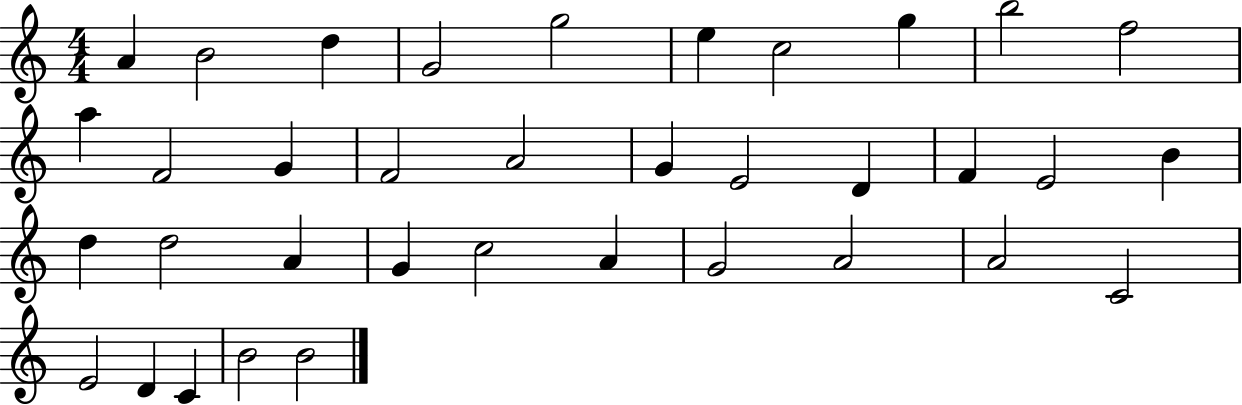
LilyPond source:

{
  \clef treble
  \numericTimeSignature
  \time 4/4
  \key c \major
  a'4 b'2 d''4 | g'2 g''2 | e''4 c''2 g''4 | b''2 f''2 | \break a''4 f'2 g'4 | f'2 a'2 | g'4 e'2 d'4 | f'4 e'2 b'4 | \break d''4 d''2 a'4 | g'4 c''2 a'4 | g'2 a'2 | a'2 c'2 | \break e'2 d'4 c'4 | b'2 b'2 | \bar "|."
}